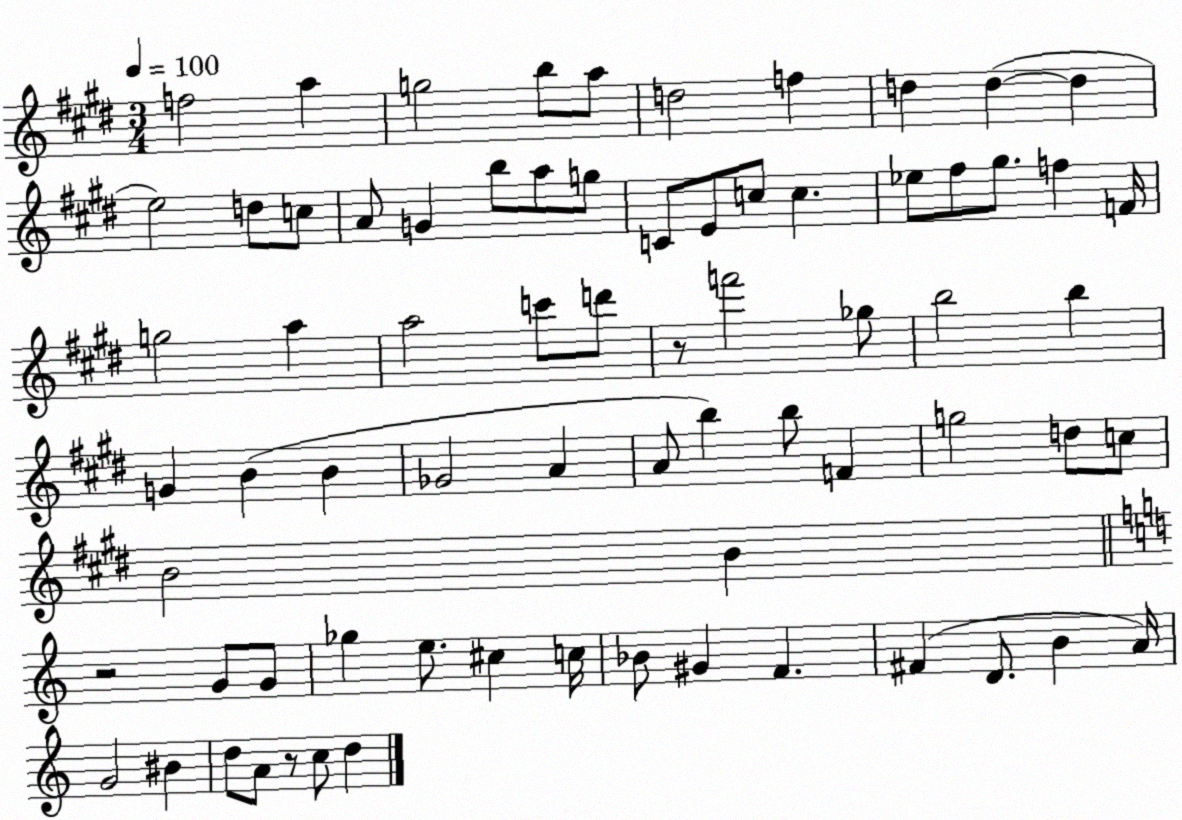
X:1
T:
M:3/4
L:1/8
Q:1/4=100
K:E
=f4 a2 | =g4 b a | =d4 =f2 | =d2 (=d2- =d2 |
e4) =d =c | A =G2 b a =g | =C E =c =c3 | _e f g3/2 =f2 =F/2 |
=g4 a2 | a4 =c' =d' | z =f'4 _g | b4 b2 |
=G2 (B2 B2 | _G4 A2 | A b2) b =F2 | =g4 =d =c |
B4 B2 ||
K:Am
z4 G G | _g2 e3/2 ^c2 =c/2 | _B ^G2 F3 | (^F2 D3/2 B2 A/2) |
G4 ^B2 | d A z c d2 |]